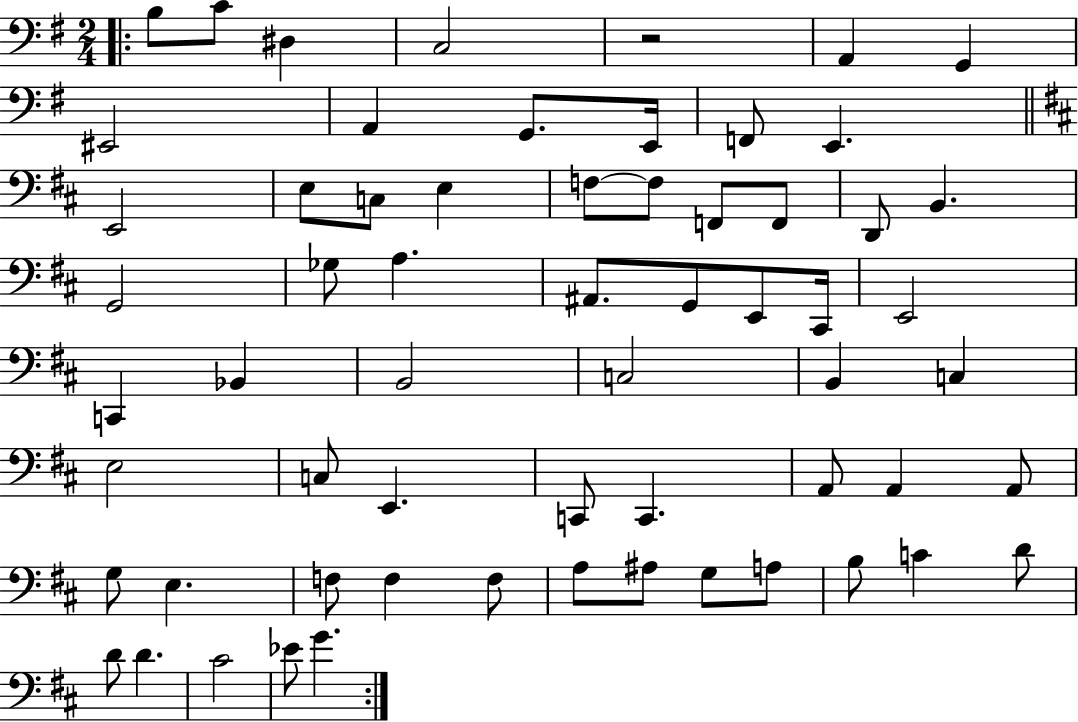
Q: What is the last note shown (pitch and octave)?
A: G4